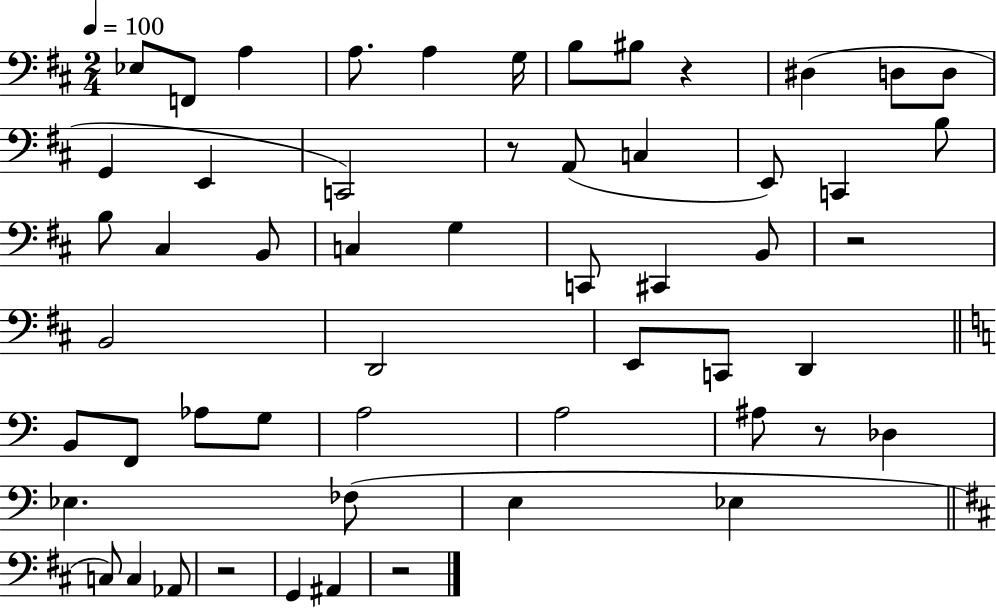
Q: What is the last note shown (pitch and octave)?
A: A#2